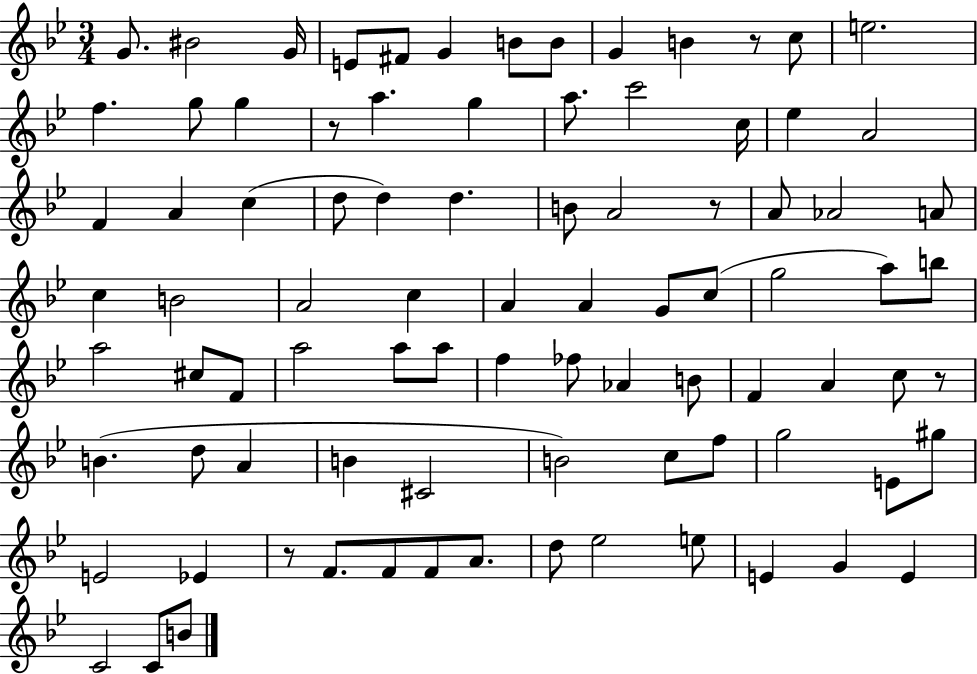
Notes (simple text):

G4/e. B#4/h G4/s E4/e F#4/e G4/q B4/e B4/e G4/q B4/q R/e C5/e E5/h. F5/q. G5/e G5/q R/e A5/q. G5/q A5/e. C6/h C5/s Eb5/q A4/h F4/q A4/q C5/q D5/e D5/q D5/q. B4/e A4/h R/e A4/e Ab4/h A4/e C5/q B4/h A4/h C5/q A4/q A4/q G4/e C5/e G5/h A5/e B5/e A5/h C#5/e F4/e A5/h A5/e A5/e F5/q Fb5/e Ab4/q B4/e F4/q A4/q C5/e R/e B4/q. D5/e A4/q B4/q C#4/h B4/h C5/e F5/e G5/h E4/e G#5/e E4/h Eb4/q R/e F4/e. F4/e F4/e A4/e. D5/e Eb5/h E5/e E4/q G4/q E4/q C4/h C4/e B4/e